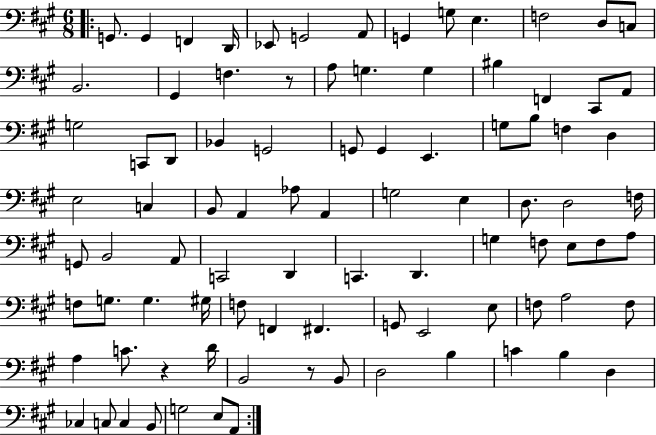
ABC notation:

X:1
T:
M:6/8
L:1/8
K:A clef=bass
|: =G,,3/2 =G,,2 =F,,2 D,,/2 | _E,, =G,,4 A,, | =G,,2 =G, E,3 | =F,4 D, =C, |
B,,6 | G,,2 =F,3 z | A, =G,3 =G,2 | ^B,2 =F,,2 C,, A,, |
=G,4 =C,, D,, | _B,,2 =G,,4 | =G,, =G,,2 E,,3 | =G, B, =F,2 D,2 |
E,4 =C,2 | B,, A,,2 _A, =A,,2 | =G,4 E,2 | D,3/2 D,4 =F,/2 |
=G,, B,,4 A,, | =C,,4 D,,2 | =C,,3 D,,3 | =G,2 =F, E, =F, A, |
=F, =G,3/2 =G,3 ^G,/2 | =F, =F,,2 ^F,,3 | =G,, E,,4 E, | =F, A,4 =F, |
A,2 =C3/2 z2 D/2 | B,,4 z B,, | D,4 B,2 | =C2 B,2 D,2 |
_C,2 =C, =C,2 B,, | =G,4 E, A,, :|